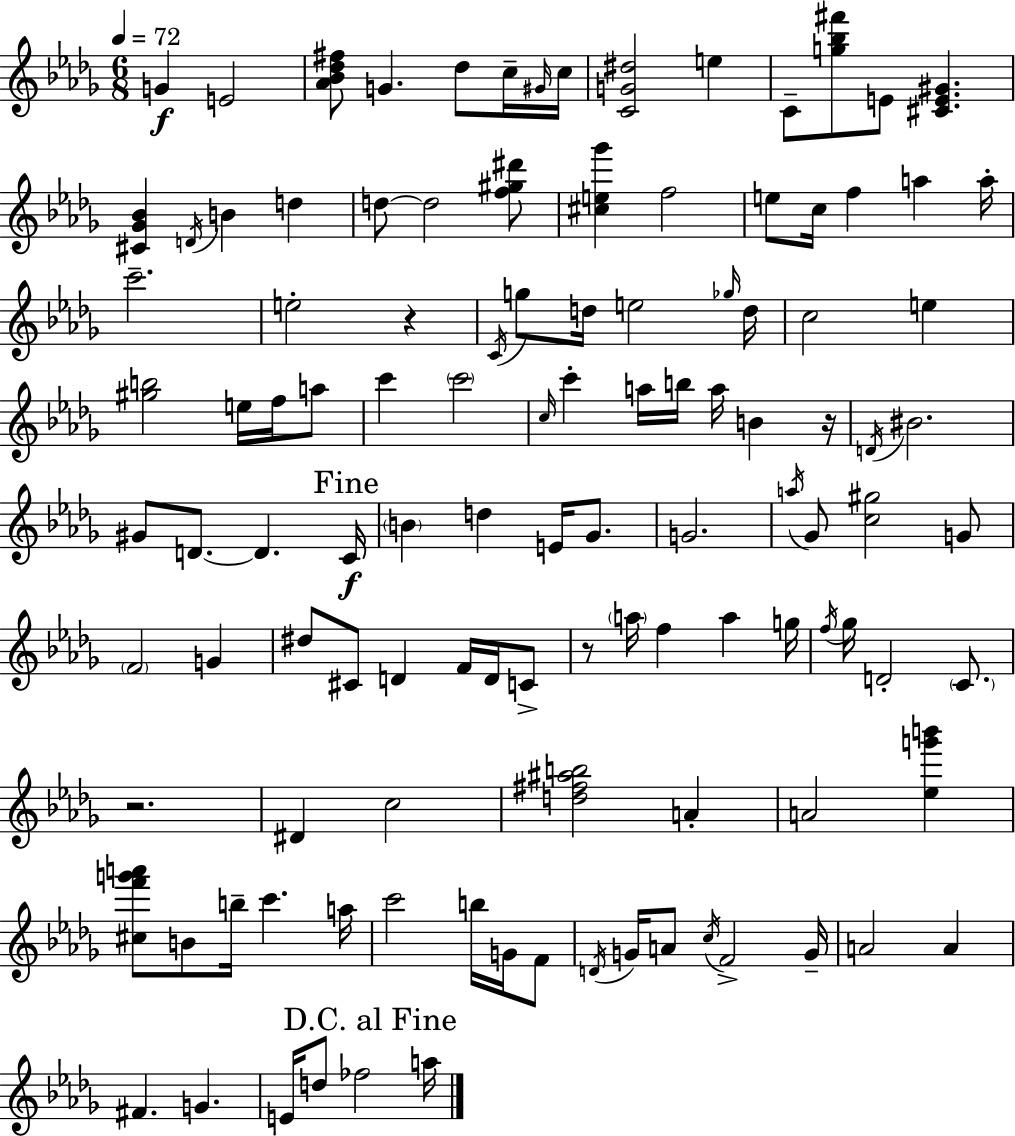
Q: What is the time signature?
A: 6/8